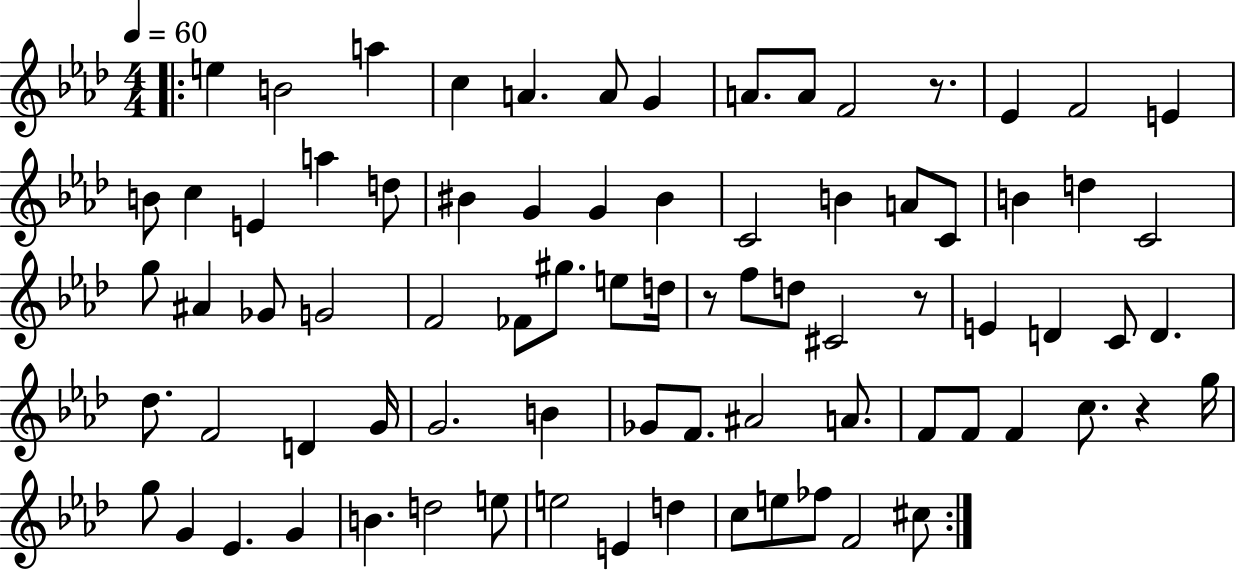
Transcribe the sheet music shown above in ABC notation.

X:1
T:
M:4/4
L:1/8
Q:1/4=60
K:Ab
|: =e2 =B4 =a2 | c2 =A3 =A G2 | =A3/2 =A F4 z3/2 | E2 F4 =E2 |
=B c2 =E2 =a2 =d | ^B2 G2 G2 ^B2 | C4 =B2 =A C | =B2 =d2 C4 |
g ^A2 _G =G4 | F4 _F ^g3/2 =e =d/2 | z f =d ^C4 z | =E2 =D2 C =D3 |
d3/2 F4 =D2 G/2 | G6 =B2 | _G F3/2 ^A4 =A3/2 | F F F2 c3/2 z2 g/2 |
g G2 E3 G2 | =B3 =d4 =e | =e4 =E2 =d2 | c =e _f =F4 ^c :|